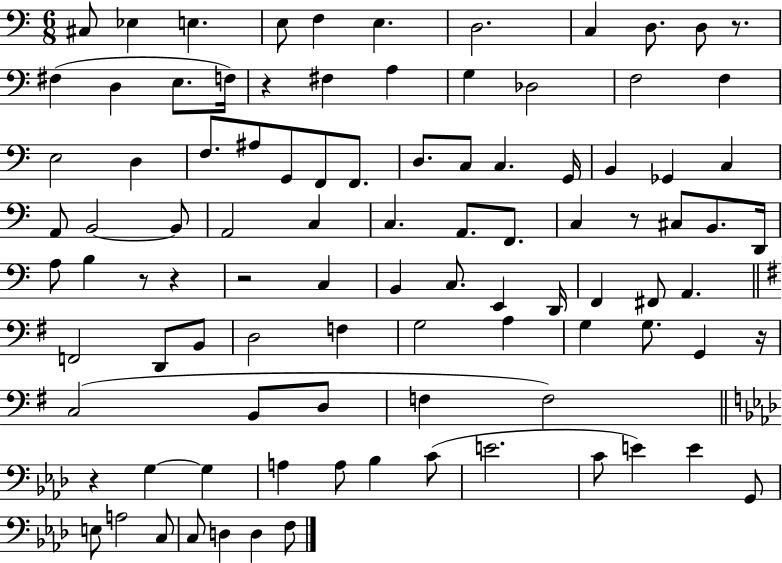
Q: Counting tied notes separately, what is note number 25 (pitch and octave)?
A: G2